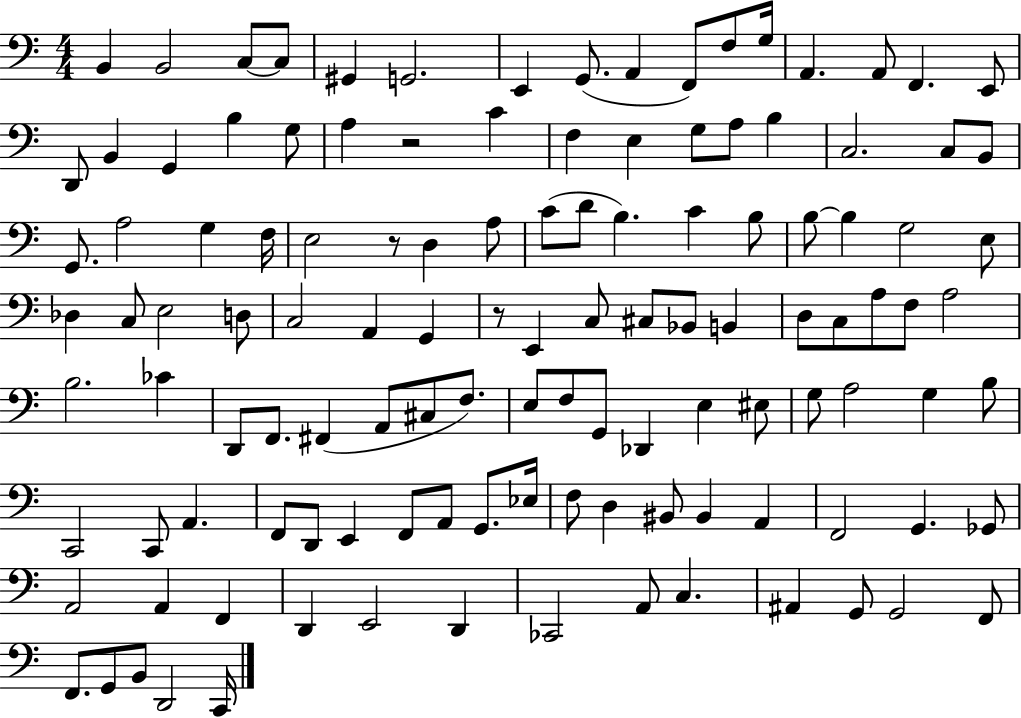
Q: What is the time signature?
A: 4/4